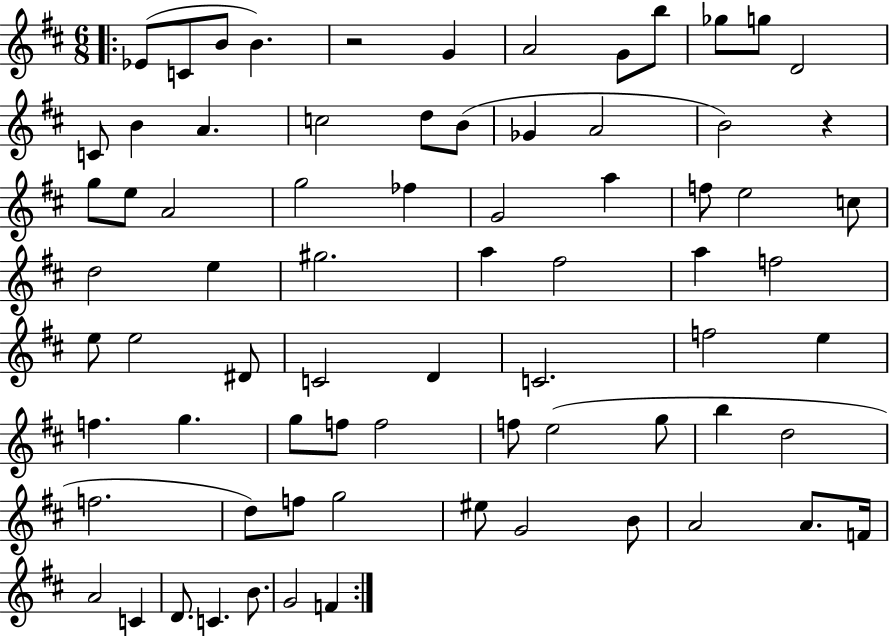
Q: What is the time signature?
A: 6/8